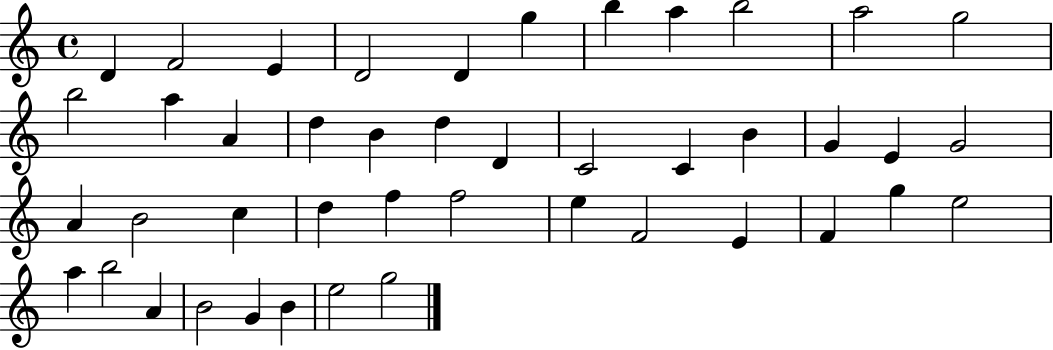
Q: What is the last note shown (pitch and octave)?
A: G5